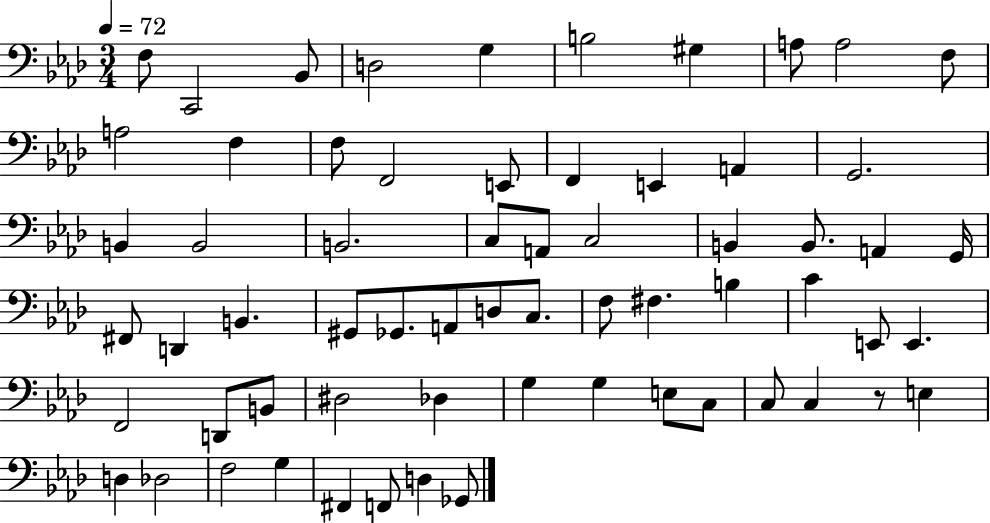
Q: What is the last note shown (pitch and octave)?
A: Gb2